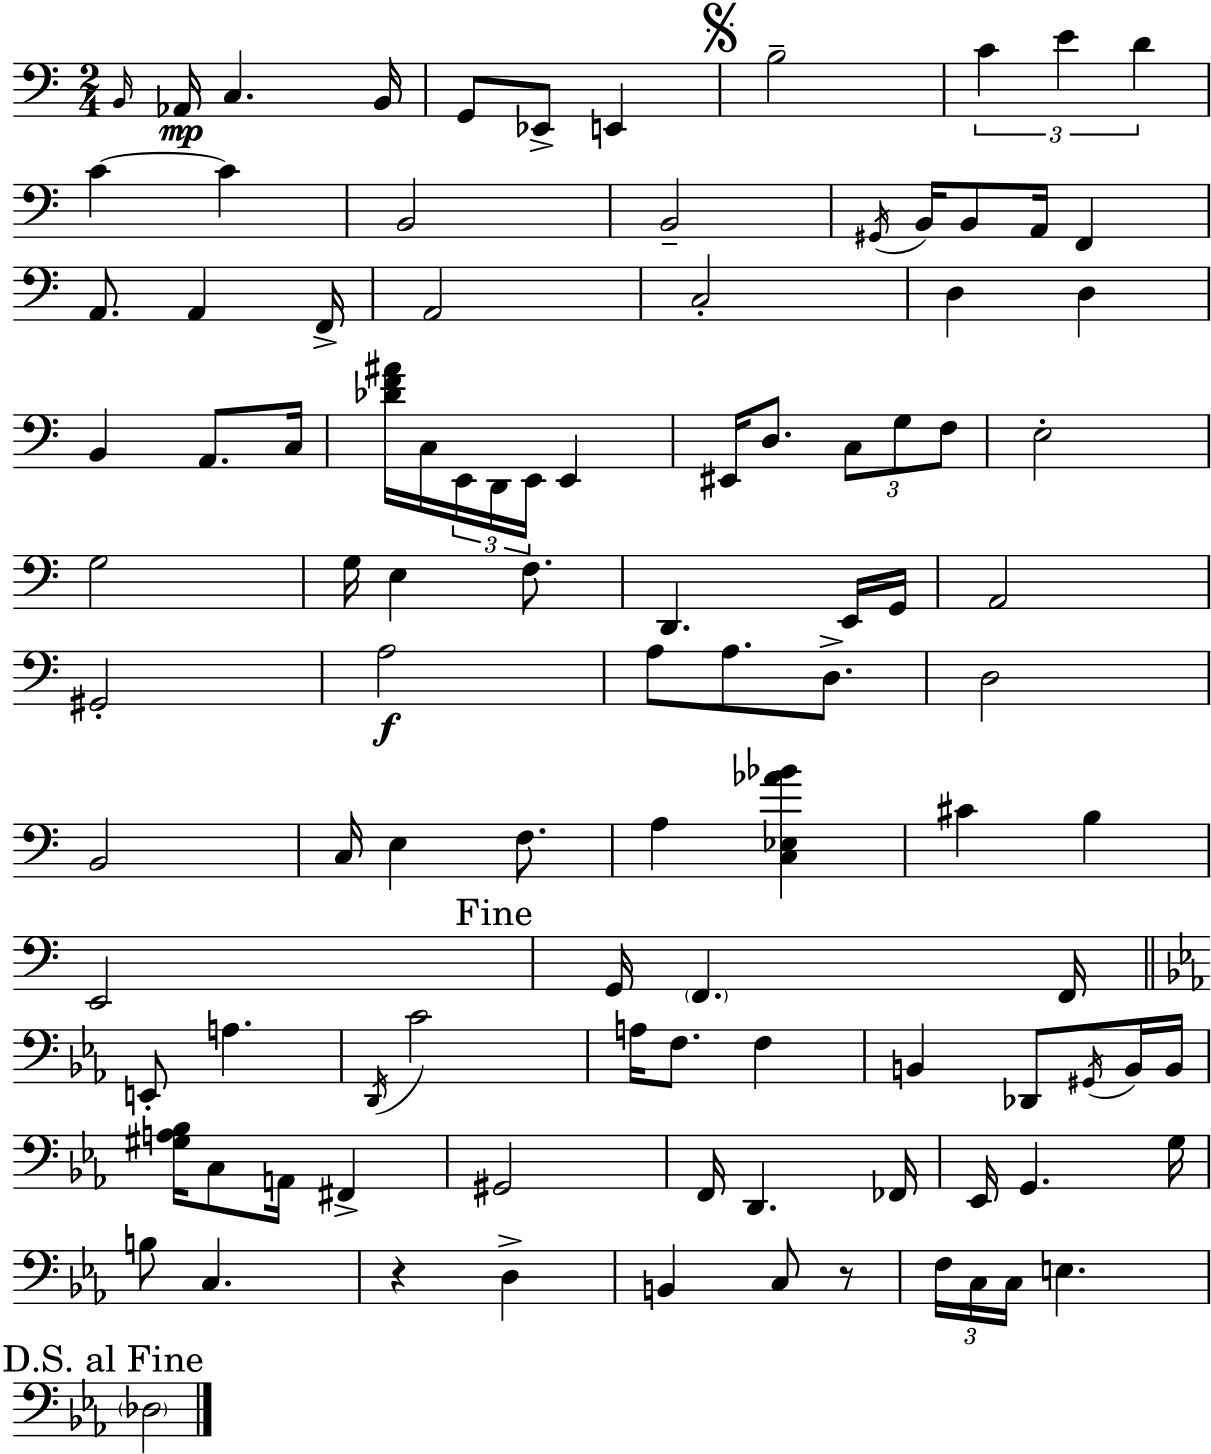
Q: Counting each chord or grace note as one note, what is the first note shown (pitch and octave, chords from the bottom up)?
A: B2